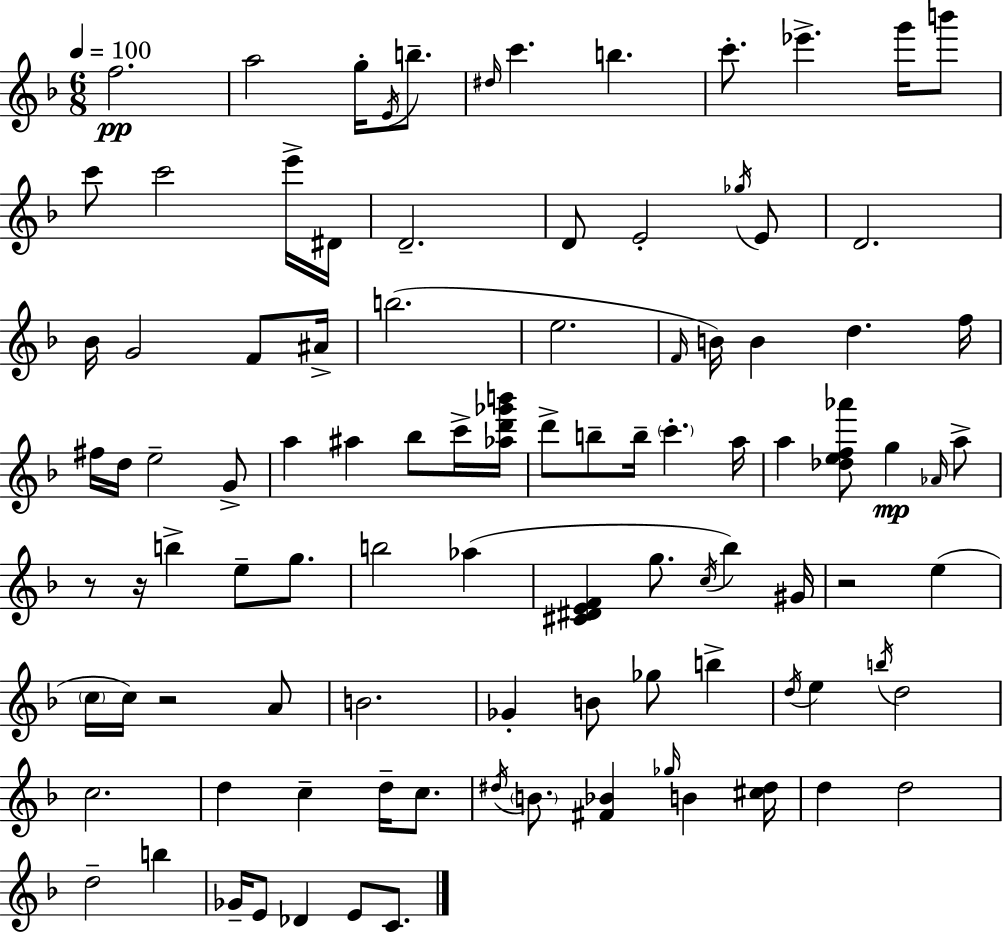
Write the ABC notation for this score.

X:1
T:
M:6/8
L:1/8
Q:1/4=100
K:F
!pp!f6 | a4 .g/2 {/E/2} !tenuto!=b3/2 | {^d/2} c'3 =b3 | .c'3/2 !accent!_e'3 g'/2 =b' |
c' c'4 !accent!e'/2 ^D/2 | !tenuto!D6 | D .E4 {/_g/2} E | D6 |
B/2 G4 F !accent!^A/2 | (=b6 | e6 | {F/2} =B/2) =B2 d3 f/2 |
^f/2 d/2 !tenuto!e4 !accent!G | a2 ^a2 b !accent!c'/2 [_ad'_g'=b']/2 | !accent!d' !tenuto!=b !tenuto!=b/2 .c'3 a/2 | a2 [_def_a'] !mp!g2 {_A/2} !accent!=a |
z z/2 !accent!=b2 !tenuto!e g3/2 | =b4 (_a2 | [^C^DEF]2 g3/2 {/=c/2} b2) ^G/2 | z4 (e2 |
c/2 c/2) z4 A | =B6 | ._G2 =B _g !accent!=b2 | {/d/2} e2 {/=b/2} d4 |
c6 | d2 !tenuto!c2 !tenuto!d/2 c3/2 | {/^d/2} =B3/2 [^F_B]2 {_g/2} =B2 [^c^d]/2 | d2 d4 |
!tenuto!d4 =b2 | !tenuto!_G/2 E _D2 E C3/2 |]